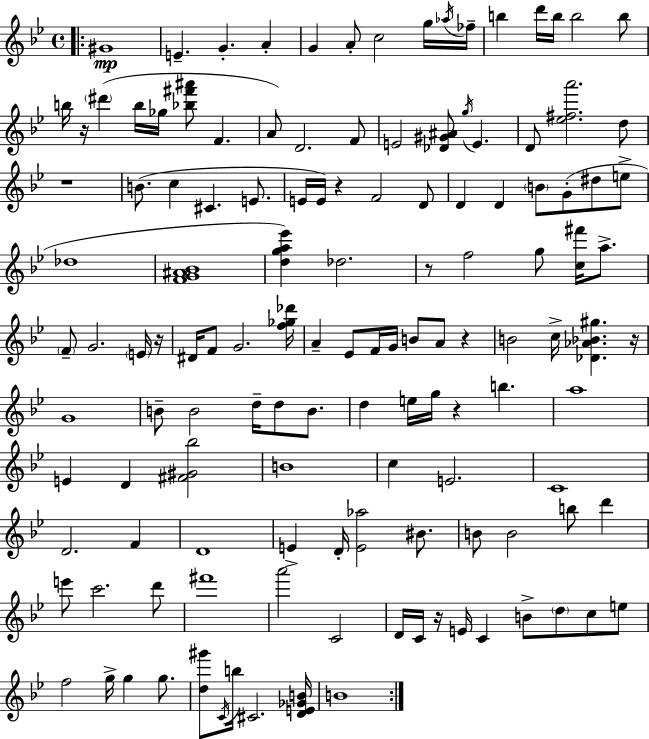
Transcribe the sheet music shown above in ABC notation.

X:1
T:
M:C
L:1/8
K:Gm
|: !mp!^G8 | !tenuto!=E3 .G3 .A2 | G2 .A c4 g/2 {/_a/2} !tenuto!_f/2 | =b2 d'/2 =b/2 =b4 =b |
=b/2 z/2 (^d'2 =b/2 _g/2 [_b^f'^a'] =F3 | A) D6 F | =E4 [_D^G^A] {/=g/2} =E3 | D [e^fa']6 d |
z8 | (=B3/2 c2 ^C3 =E3/2 | =E/2 =E/2) z2 F4 D | D2 D2 =B (.G ^d !accent!=e |
_d8 | [FG^AB]8 | [dgae']2) _d6 | z f4 g [c^f']/2 !accent!a3/2 |
!tenuto!F G6 =E/2 z/2 | ^D/2 F G6 [f_g_d']/2 | !tenuto!A2 E F/2 G/2 =B A z2 | =B4 !accent!c/2 [_D_A_B^g]3 z/2 |
G8 | !tenuto!=B =B4 !tenuto!d/2 d =B3/2 | d2 =e/2 g/2 z2 =b3 | a8 |
=E2 D2 [^F^Gb]4 | =B8 | c2 =E6 | C8 |
D6 F2 | D8 | !accent!=E2 .D/2 [=E_a]4 ^B3/2 | =B =B4 =b d'2 |
=e' c'6 d' | ^f'8 | a'4 C4 | D/2 C/2 z/2 =E/2 C2 !accent!=B d c =e |
f4 !accent!g/2 g2 g3/2 | [d^g'] {/C/2} =b/2 ^C6 [D=E_G=B]/2 | =B8 :|